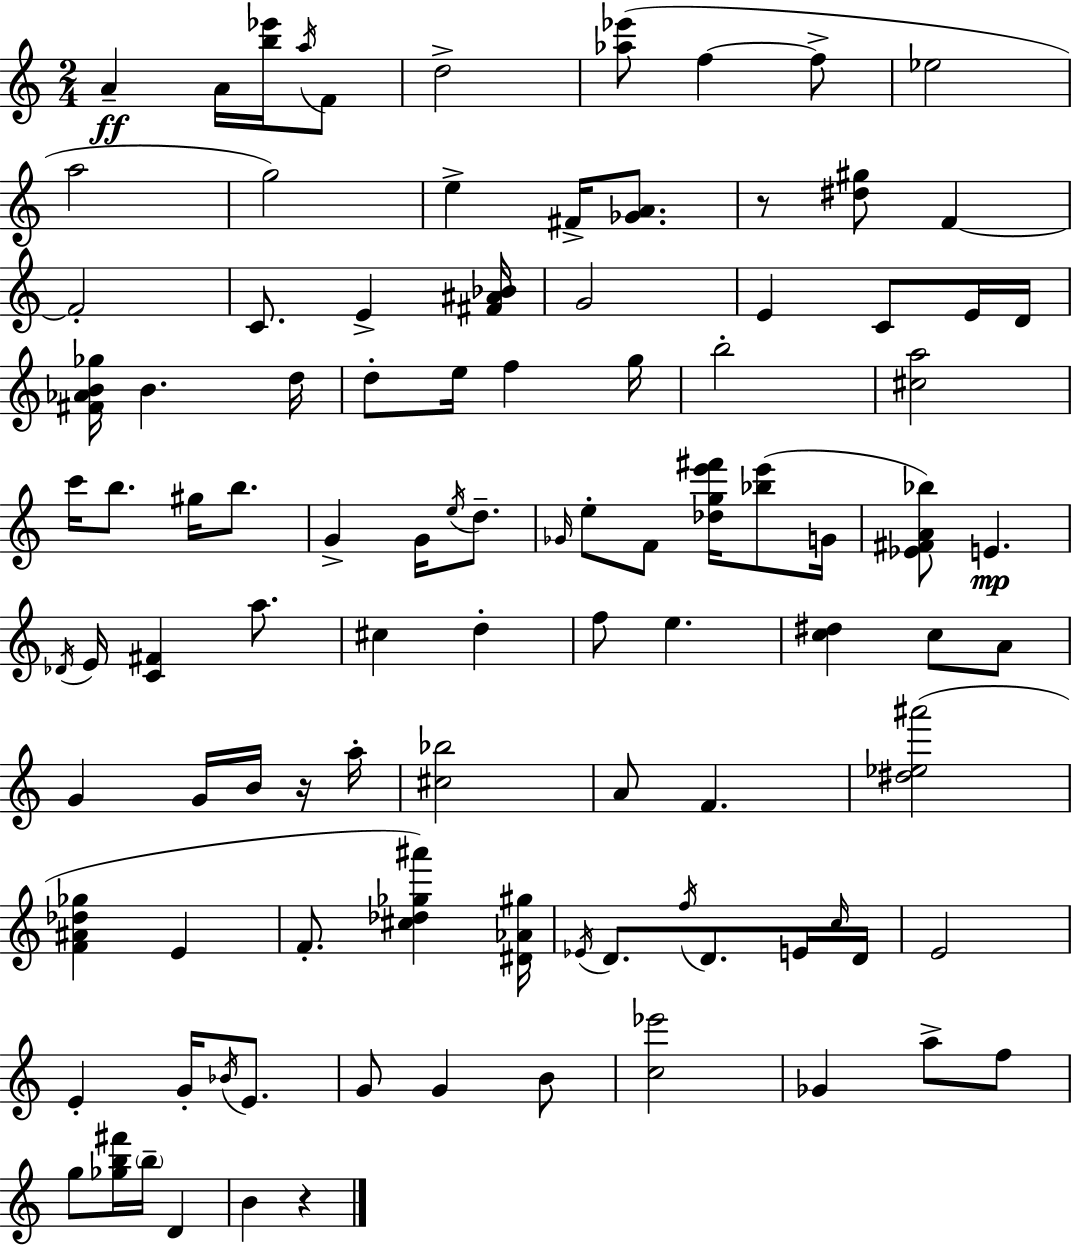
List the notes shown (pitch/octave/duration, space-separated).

A4/q A4/s [B5,Eb6]/s {A5/s} F4/e D5/h [Ab5,Eb6]/e F5/q F5/e Eb5/h A5/h G5/h E5/q F#4/s [Gb4,A4]/e. R/e [D#5,G#5]/e F4/q F4/h C4/e. E4/q [F#4,A#4,Bb4]/s G4/h E4/q C4/e E4/s D4/s [F#4,Ab4,B4,Gb5]/s B4/q. D5/s D5/e E5/s F5/q G5/s B5/h [C#5,A5]/h C6/s B5/e. G#5/s B5/e. G4/q G4/s {E5/s} D5/e. {Gb4/s} E5/e F4/e [Db5,G5,E6,F#6]/s [Bb5,E6]/e G4/s [Eb4,F#4,A4,Bb5]/e E4/q. {Db4/s} E4/s [C4,F#4]/q A5/e. C#5/q D5/q F5/e E5/q. [C5,D#5]/q C5/e A4/e G4/q G4/s B4/s R/s A5/s [C#5,Bb5]/h A4/e F4/q. [D#5,Eb5,A#6]/h [F4,A#4,Db5,Gb5]/q E4/q F4/e. [C#5,Db5,Gb5,A#6]/q [D#4,Ab4,G#5]/s {Eb4/s} D4/e. {F5/s} D4/e. E4/s {C5/s} D4/s E4/h E4/q G4/s {Bb4/s} E4/e. G4/e G4/q B4/e [C5,Eb6]/h Gb4/q A5/e F5/e G5/e [Gb5,B5,F#6]/s B5/s D4/q B4/q R/q